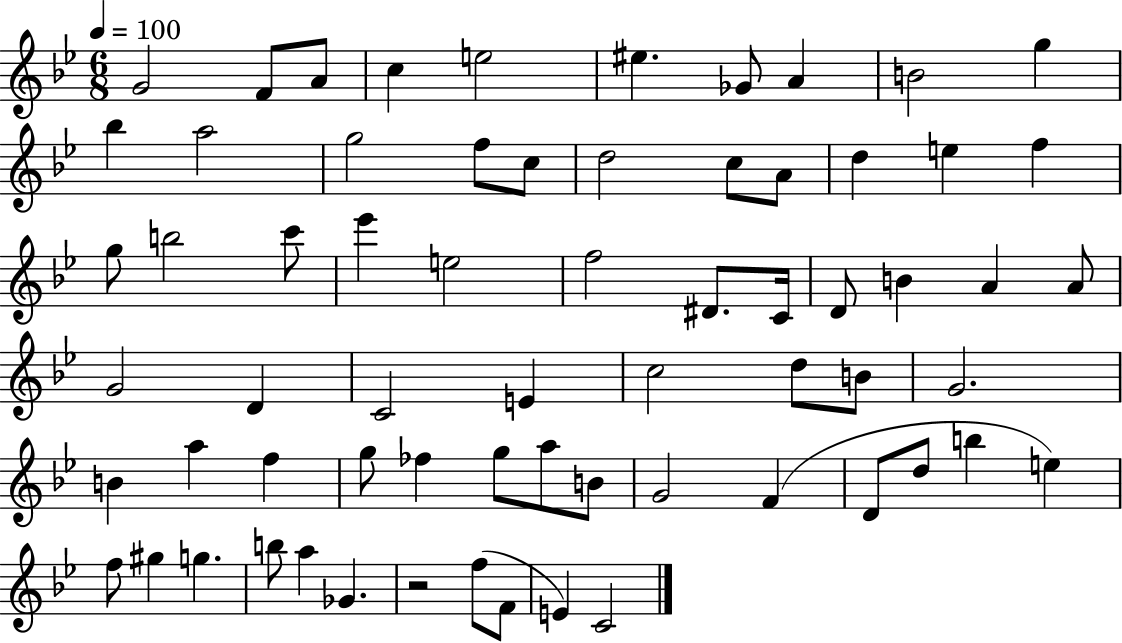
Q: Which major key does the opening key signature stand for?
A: Bb major